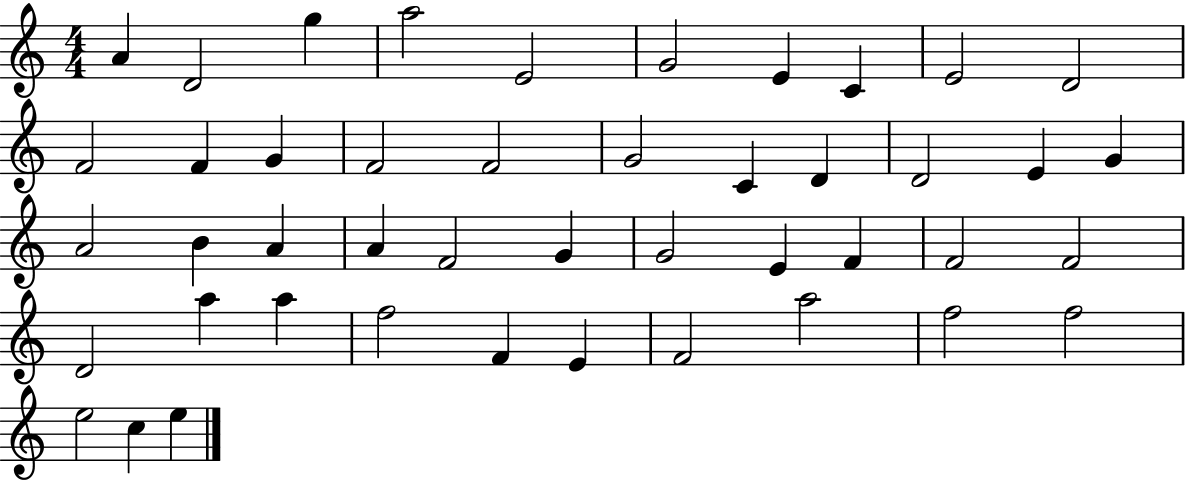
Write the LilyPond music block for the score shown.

{
  \clef treble
  \numericTimeSignature
  \time 4/4
  \key c \major
  a'4 d'2 g''4 | a''2 e'2 | g'2 e'4 c'4 | e'2 d'2 | \break f'2 f'4 g'4 | f'2 f'2 | g'2 c'4 d'4 | d'2 e'4 g'4 | \break a'2 b'4 a'4 | a'4 f'2 g'4 | g'2 e'4 f'4 | f'2 f'2 | \break d'2 a''4 a''4 | f''2 f'4 e'4 | f'2 a''2 | f''2 f''2 | \break e''2 c''4 e''4 | \bar "|."
}